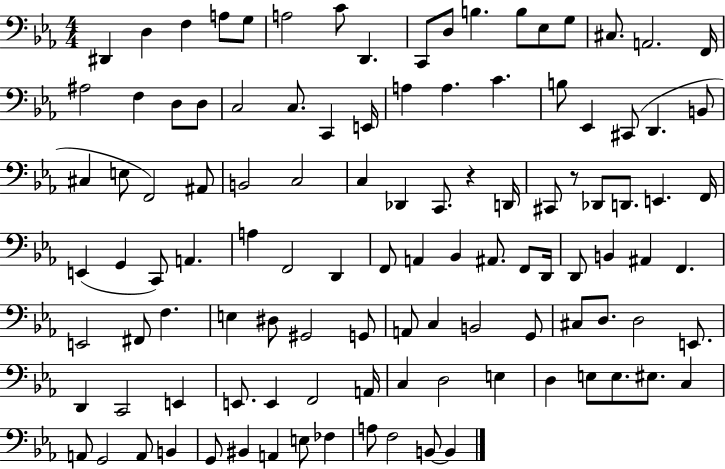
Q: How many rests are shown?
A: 2